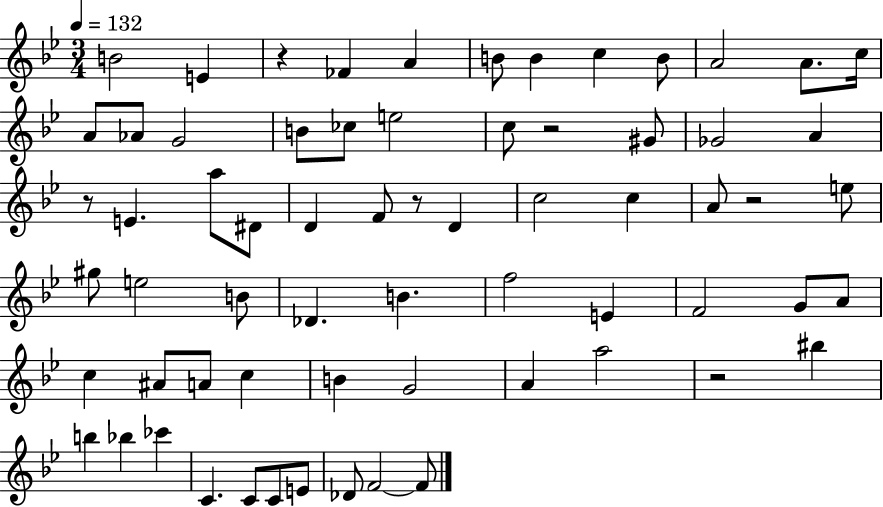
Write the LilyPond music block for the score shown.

{
  \clef treble
  \numericTimeSignature
  \time 3/4
  \key bes \major
  \tempo 4 = 132
  b'2 e'4 | r4 fes'4 a'4 | b'8 b'4 c''4 b'8 | a'2 a'8. c''16 | \break a'8 aes'8 g'2 | b'8 ces''8 e''2 | c''8 r2 gis'8 | ges'2 a'4 | \break r8 e'4. a''8 dis'8 | d'4 f'8 r8 d'4 | c''2 c''4 | a'8 r2 e''8 | \break gis''8 e''2 b'8 | des'4. b'4. | f''2 e'4 | f'2 g'8 a'8 | \break c''4 ais'8 a'8 c''4 | b'4 g'2 | a'4 a''2 | r2 bis''4 | \break b''4 bes''4 ces'''4 | c'4. c'8 c'8 e'8 | des'8 f'2~ f'8 | \bar "|."
}